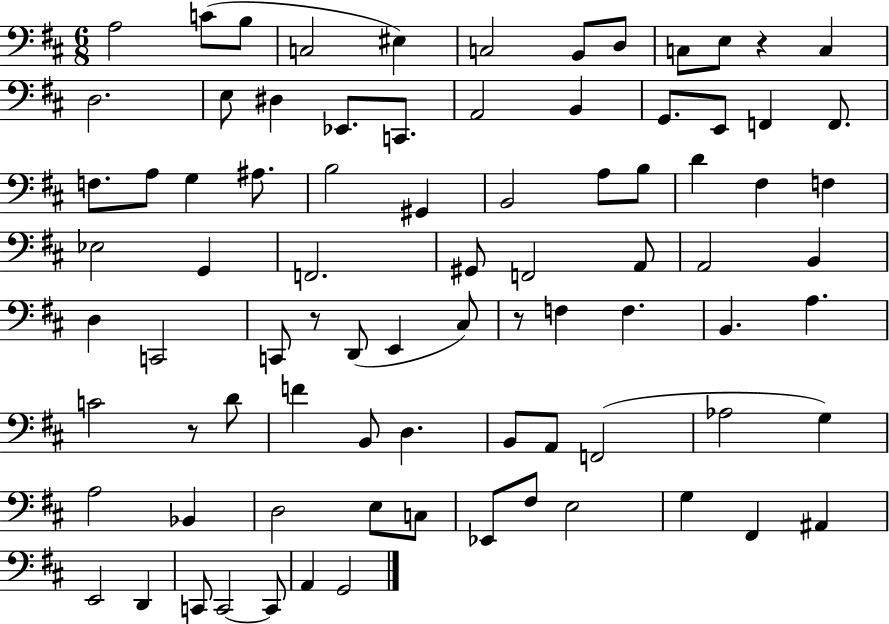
X:1
T:
M:6/8
L:1/8
K:D clef=bass
A,4 (=C B, | =C,4 ^E,2) | =C,4 B,, D, | =C, E, z2 =C,2 |
D,6 | E, ^D,2 _E,,3/2 =C,,3/2 | A,,4 B,,2 | G,,3/2 E,, =F,,2 =F,,3/2 |
=F,3/2 A, G,2 ^A,3/2 | B,4 ^G,,2 | B,,4 A, B, | D2 F,2 =F,2 |
_E,4 G,,2 | =F,,6 | ^G,, =F,,4 A,, | A,,4 B,,2 |
D,2 =C,,4 | =C,, z (D,, E,,2 ^C,) | z =F,2 =F,3 | B,,3 A,3 |
=C4 z D | =F2 B,, D,3 | B,, A,, (=F,,4 | _A,4 G,2) |
A,4 _B,,2 | D,4 E, =C, | _E,, F, =E,4 | G,2 F,,2 ^A,,2 |
E,,4 D,,2 | =C,, =C,,4- =C,, | A,,2 G,,4 |]